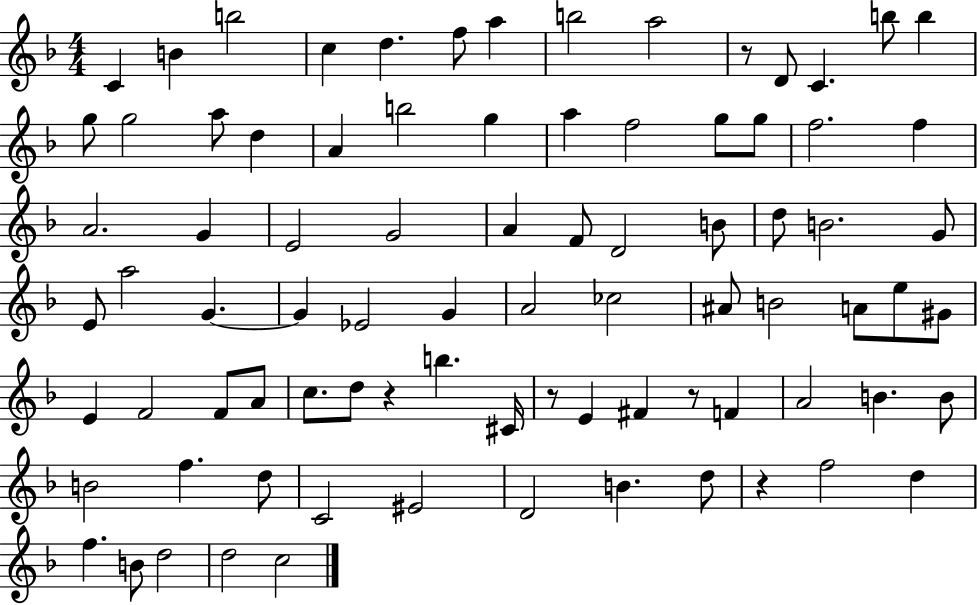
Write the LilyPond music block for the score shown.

{
  \clef treble
  \numericTimeSignature
  \time 4/4
  \key f \major
  c'4 b'4 b''2 | c''4 d''4. f''8 a''4 | b''2 a''2 | r8 d'8 c'4. b''8 b''4 | \break g''8 g''2 a''8 d''4 | a'4 b''2 g''4 | a''4 f''2 g''8 g''8 | f''2. f''4 | \break a'2. g'4 | e'2 g'2 | a'4 f'8 d'2 b'8 | d''8 b'2. g'8 | \break e'8 a''2 g'4.~ | g'4 ees'2 g'4 | a'2 ces''2 | ais'8 b'2 a'8 e''8 gis'8 | \break e'4 f'2 f'8 a'8 | c''8. d''8 r4 b''4. cis'16 | r8 e'4 fis'4 r8 f'4 | a'2 b'4. b'8 | \break b'2 f''4. d''8 | c'2 eis'2 | d'2 b'4. d''8 | r4 f''2 d''4 | \break f''4. b'8 d''2 | d''2 c''2 | \bar "|."
}